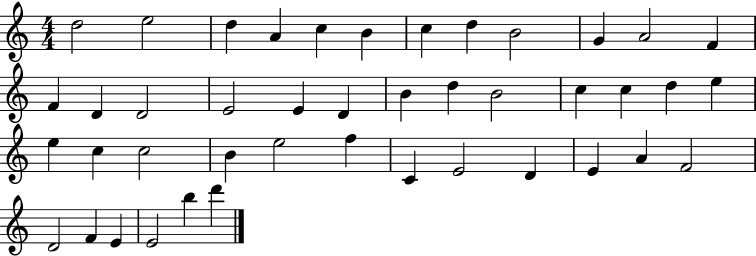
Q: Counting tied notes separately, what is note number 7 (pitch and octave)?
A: C5